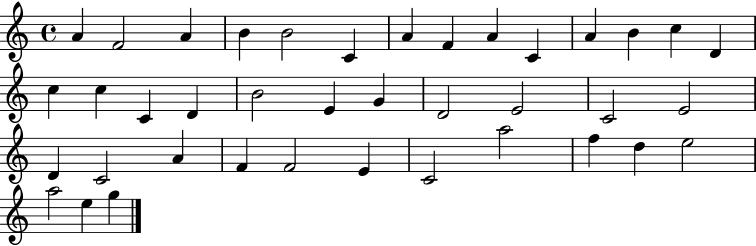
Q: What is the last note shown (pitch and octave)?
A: G5